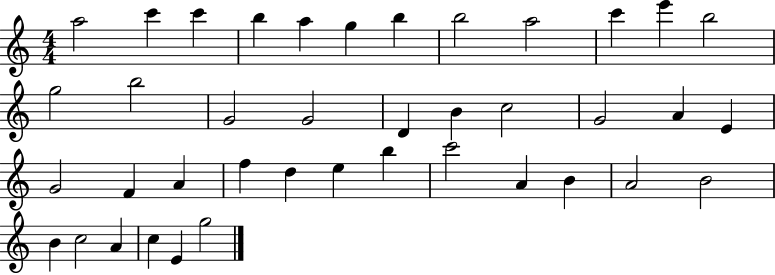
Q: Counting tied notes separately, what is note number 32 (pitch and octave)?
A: B4